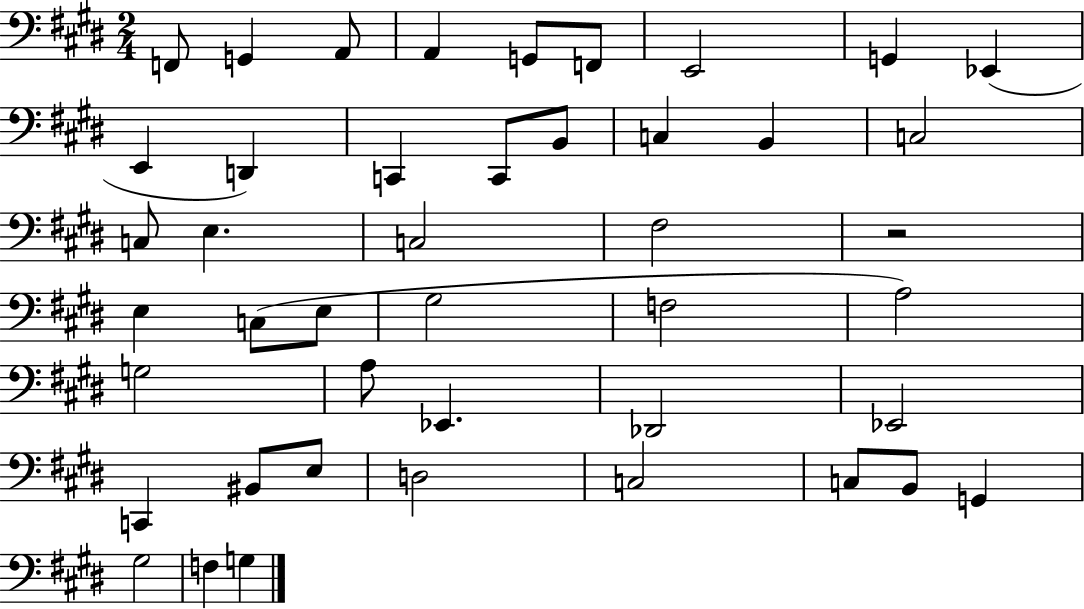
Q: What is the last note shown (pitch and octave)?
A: G3